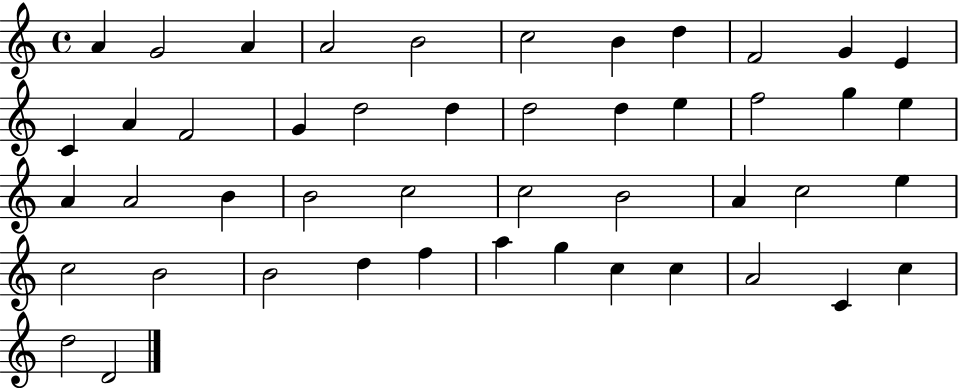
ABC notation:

X:1
T:
M:C
L:1/8
K:C
A2 G4 A2 | A4 B4 | c4 B2 d2 | F4 G2 E2 |
C2 A2 F4 | G2 d4 d2 | d4 d2 e2 | f4 g2 e2 |
A2 A4 B2 | B4 c4 | c4 B4 | A2 c4 e2 |
c4 B4 | B4 d2 f2 | a2 g2 c2 c2 | A4 C2 c2 |
d4 D4 |]